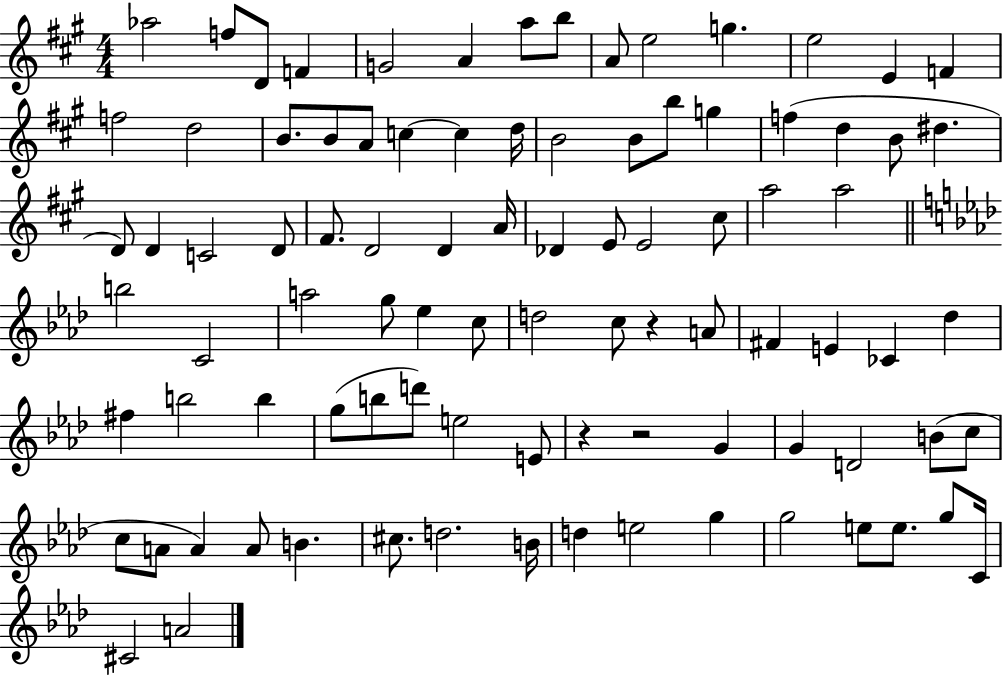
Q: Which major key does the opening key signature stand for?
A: A major